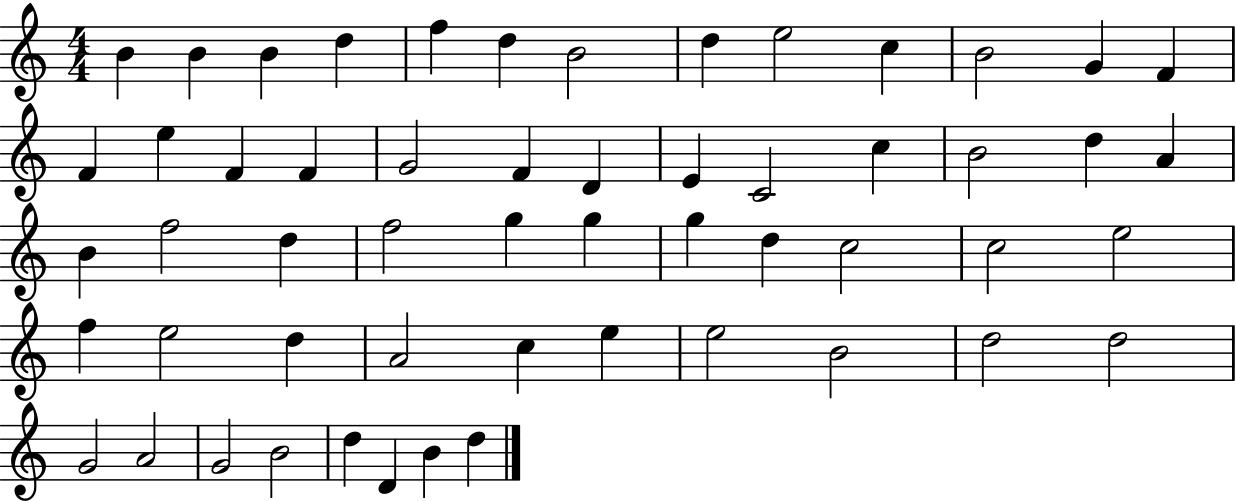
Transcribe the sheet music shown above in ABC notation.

X:1
T:
M:4/4
L:1/8
K:C
B2 B2 B2 d2 | f2 d2 B4 | d2 e4 c2 | B4 G2 F2 |
F2 e2 F2 F2 | G4 F2 D2 | E2 C4 c2 | B4 d2 A2 |
B2 f4 d2 | f4 g2 g2 | g2 d2 c4 | c4 e4 |
f2 e4 d2 | A4 c2 e2 | e4 B4 | d4 d4 |
G4 A4 | G4 B4 | d2 D2 B2 d2 |]